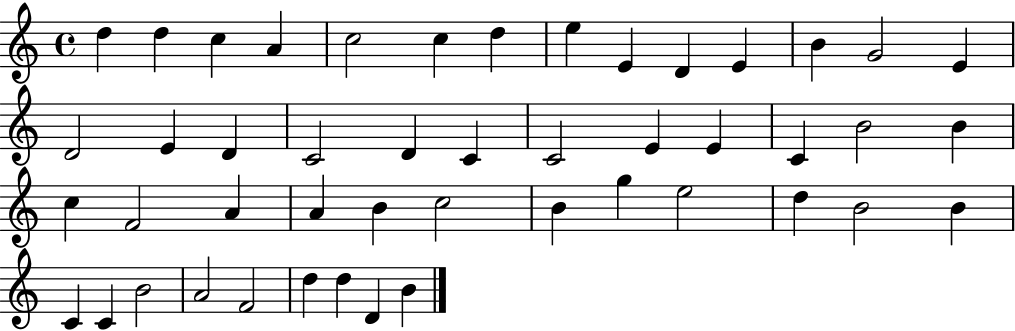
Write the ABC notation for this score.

X:1
T:
M:C
L:1/8
K:C
d2 d2 c2 A2 | c4 c2 d2 | e2 E2 D2 E2 | B2 G4 E2 |
D4 E2 D2 | C4 D2 C2 | C4 E2 E2 | C2 B4 B2 |
c2 F4 A2 | A2 B2 c4 | B2 g2 e4 | d2 B4 B2 |
C2 C2 B4 | A4 F4 | d2 d2 D2 B2 |]